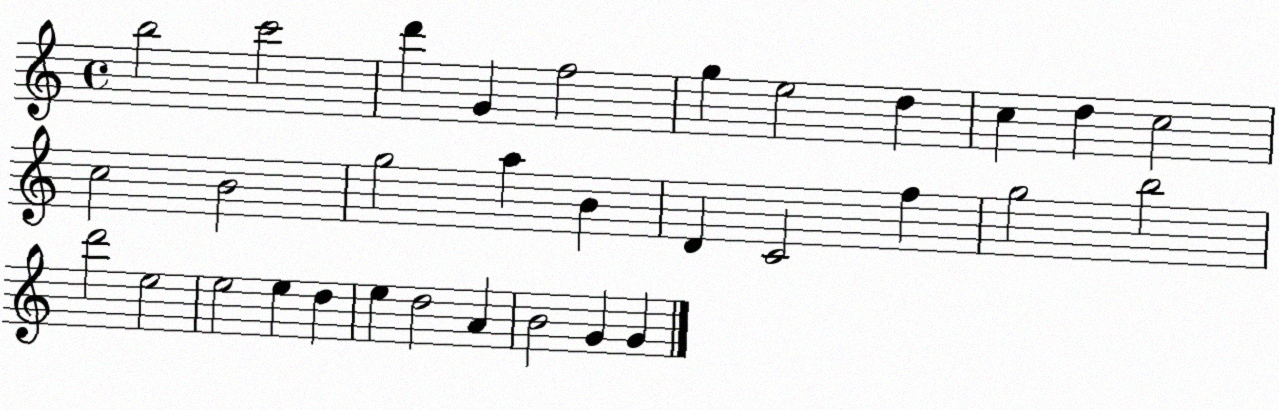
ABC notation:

X:1
T:
M:C
L:1/8
K:C
b4 c'4 | d'2 G2 f4 | g2 e4 d2 | c2 d2 c4 |
c4 B4 | g4 a2 B2 | D2 C4 f2 | g4 b4 |
d'4 e4 | e4 e2 d2 | e2 d4 A2 | B4 G2 G2 |]